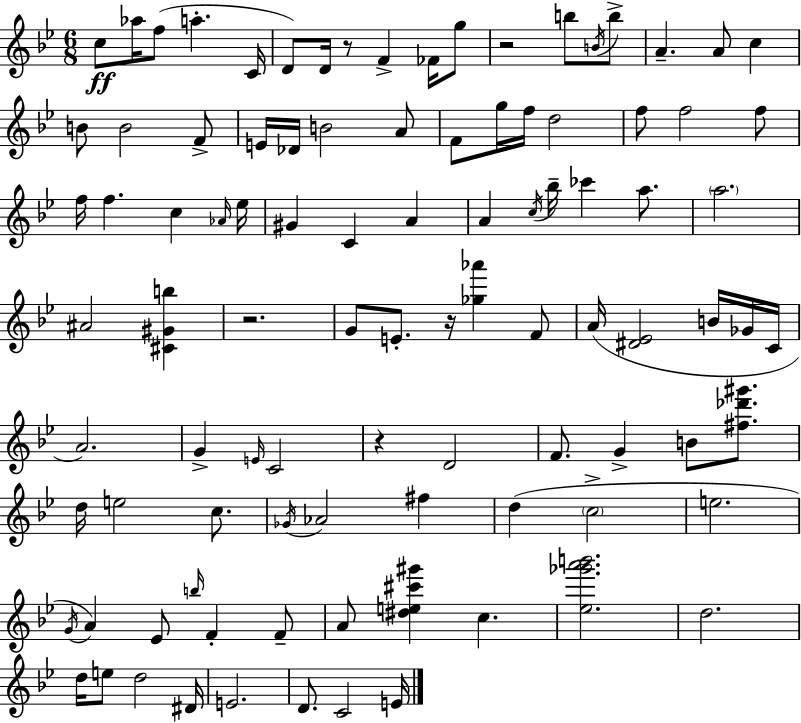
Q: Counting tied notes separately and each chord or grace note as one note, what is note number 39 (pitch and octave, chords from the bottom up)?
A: A4